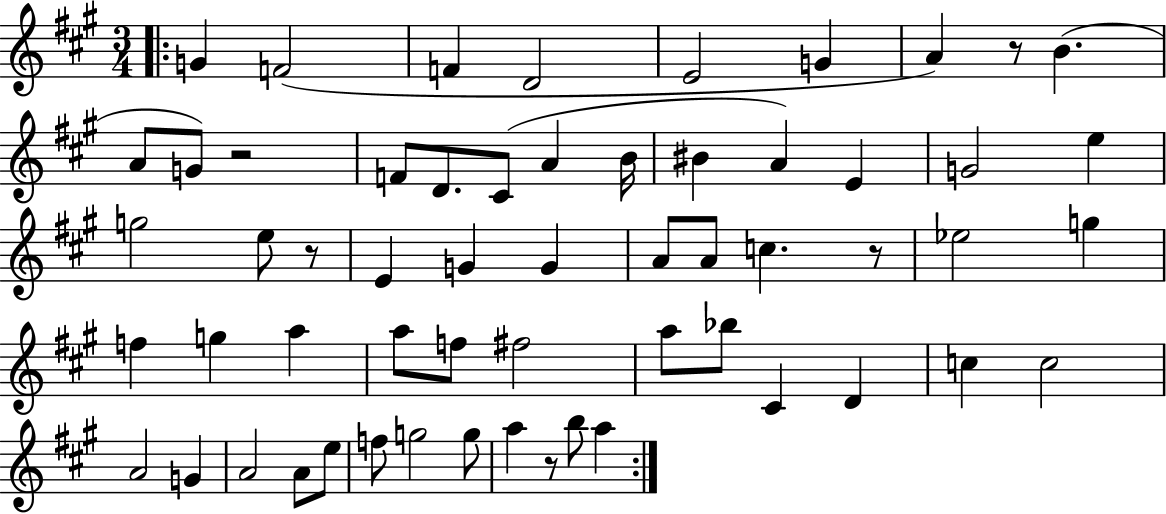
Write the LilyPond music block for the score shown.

{
  \clef treble
  \numericTimeSignature
  \time 3/4
  \key a \major
  \repeat volta 2 { \bar ".|:" g'4 f'2( | f'4 d'2 | e'2 g'4 | a'4) r8 b'4.( | \break a'8 g'8) r2 | f'8 d'8. cis'8( a'4 b'16 | bis'4 a'4) e'4 | g'2 e''4 | \break g''2 e''8 r8 | e'4 g'4 g'4 | a'8 a'8 c''4. r8 | ees''2 g''4 | \break f''4 g''4 a''4 | a''8 f''8 fis''2 | a''8 bes''8 cis'4 d'4 | c''4 c''2 | \break a'2 g'4 | a'2 a'8 e''8 | f''8 g''2 g''8 | a''4 r8 b''8 a''4 | \break }
}